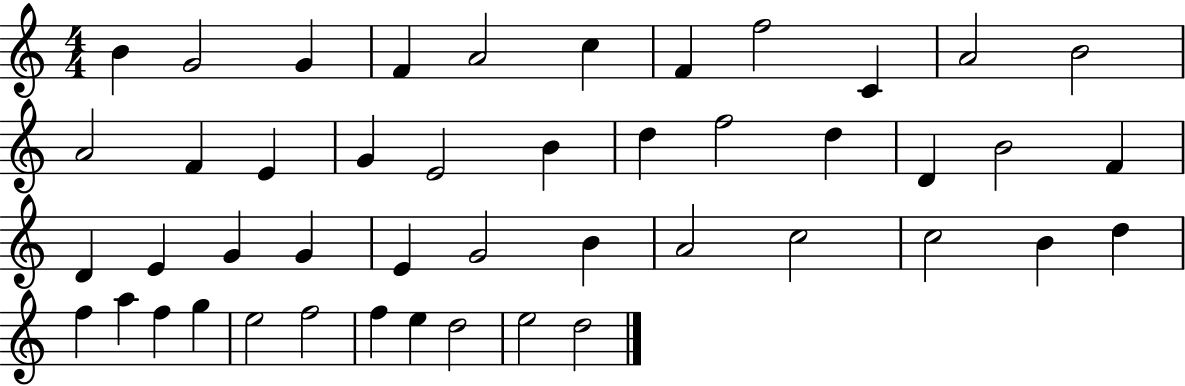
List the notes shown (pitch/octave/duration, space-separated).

B4/q G4/h G4/q F4/q A4/h C5/q F4/q F5/h C4/q A4/h B4/h A4/h F4/q E4/q G4/q E4/h B4/q D5/q F5/h D5/q D4/q B4/h F4/q D4/q E4/q G4/q G4/q E4/q G4/h B4/q A4/h C5/h C5/h B4/q D5/q F5/q A5/q F5/q G5/q E5/h F5/h F5/q E5/q D5/h E5/h D5/h